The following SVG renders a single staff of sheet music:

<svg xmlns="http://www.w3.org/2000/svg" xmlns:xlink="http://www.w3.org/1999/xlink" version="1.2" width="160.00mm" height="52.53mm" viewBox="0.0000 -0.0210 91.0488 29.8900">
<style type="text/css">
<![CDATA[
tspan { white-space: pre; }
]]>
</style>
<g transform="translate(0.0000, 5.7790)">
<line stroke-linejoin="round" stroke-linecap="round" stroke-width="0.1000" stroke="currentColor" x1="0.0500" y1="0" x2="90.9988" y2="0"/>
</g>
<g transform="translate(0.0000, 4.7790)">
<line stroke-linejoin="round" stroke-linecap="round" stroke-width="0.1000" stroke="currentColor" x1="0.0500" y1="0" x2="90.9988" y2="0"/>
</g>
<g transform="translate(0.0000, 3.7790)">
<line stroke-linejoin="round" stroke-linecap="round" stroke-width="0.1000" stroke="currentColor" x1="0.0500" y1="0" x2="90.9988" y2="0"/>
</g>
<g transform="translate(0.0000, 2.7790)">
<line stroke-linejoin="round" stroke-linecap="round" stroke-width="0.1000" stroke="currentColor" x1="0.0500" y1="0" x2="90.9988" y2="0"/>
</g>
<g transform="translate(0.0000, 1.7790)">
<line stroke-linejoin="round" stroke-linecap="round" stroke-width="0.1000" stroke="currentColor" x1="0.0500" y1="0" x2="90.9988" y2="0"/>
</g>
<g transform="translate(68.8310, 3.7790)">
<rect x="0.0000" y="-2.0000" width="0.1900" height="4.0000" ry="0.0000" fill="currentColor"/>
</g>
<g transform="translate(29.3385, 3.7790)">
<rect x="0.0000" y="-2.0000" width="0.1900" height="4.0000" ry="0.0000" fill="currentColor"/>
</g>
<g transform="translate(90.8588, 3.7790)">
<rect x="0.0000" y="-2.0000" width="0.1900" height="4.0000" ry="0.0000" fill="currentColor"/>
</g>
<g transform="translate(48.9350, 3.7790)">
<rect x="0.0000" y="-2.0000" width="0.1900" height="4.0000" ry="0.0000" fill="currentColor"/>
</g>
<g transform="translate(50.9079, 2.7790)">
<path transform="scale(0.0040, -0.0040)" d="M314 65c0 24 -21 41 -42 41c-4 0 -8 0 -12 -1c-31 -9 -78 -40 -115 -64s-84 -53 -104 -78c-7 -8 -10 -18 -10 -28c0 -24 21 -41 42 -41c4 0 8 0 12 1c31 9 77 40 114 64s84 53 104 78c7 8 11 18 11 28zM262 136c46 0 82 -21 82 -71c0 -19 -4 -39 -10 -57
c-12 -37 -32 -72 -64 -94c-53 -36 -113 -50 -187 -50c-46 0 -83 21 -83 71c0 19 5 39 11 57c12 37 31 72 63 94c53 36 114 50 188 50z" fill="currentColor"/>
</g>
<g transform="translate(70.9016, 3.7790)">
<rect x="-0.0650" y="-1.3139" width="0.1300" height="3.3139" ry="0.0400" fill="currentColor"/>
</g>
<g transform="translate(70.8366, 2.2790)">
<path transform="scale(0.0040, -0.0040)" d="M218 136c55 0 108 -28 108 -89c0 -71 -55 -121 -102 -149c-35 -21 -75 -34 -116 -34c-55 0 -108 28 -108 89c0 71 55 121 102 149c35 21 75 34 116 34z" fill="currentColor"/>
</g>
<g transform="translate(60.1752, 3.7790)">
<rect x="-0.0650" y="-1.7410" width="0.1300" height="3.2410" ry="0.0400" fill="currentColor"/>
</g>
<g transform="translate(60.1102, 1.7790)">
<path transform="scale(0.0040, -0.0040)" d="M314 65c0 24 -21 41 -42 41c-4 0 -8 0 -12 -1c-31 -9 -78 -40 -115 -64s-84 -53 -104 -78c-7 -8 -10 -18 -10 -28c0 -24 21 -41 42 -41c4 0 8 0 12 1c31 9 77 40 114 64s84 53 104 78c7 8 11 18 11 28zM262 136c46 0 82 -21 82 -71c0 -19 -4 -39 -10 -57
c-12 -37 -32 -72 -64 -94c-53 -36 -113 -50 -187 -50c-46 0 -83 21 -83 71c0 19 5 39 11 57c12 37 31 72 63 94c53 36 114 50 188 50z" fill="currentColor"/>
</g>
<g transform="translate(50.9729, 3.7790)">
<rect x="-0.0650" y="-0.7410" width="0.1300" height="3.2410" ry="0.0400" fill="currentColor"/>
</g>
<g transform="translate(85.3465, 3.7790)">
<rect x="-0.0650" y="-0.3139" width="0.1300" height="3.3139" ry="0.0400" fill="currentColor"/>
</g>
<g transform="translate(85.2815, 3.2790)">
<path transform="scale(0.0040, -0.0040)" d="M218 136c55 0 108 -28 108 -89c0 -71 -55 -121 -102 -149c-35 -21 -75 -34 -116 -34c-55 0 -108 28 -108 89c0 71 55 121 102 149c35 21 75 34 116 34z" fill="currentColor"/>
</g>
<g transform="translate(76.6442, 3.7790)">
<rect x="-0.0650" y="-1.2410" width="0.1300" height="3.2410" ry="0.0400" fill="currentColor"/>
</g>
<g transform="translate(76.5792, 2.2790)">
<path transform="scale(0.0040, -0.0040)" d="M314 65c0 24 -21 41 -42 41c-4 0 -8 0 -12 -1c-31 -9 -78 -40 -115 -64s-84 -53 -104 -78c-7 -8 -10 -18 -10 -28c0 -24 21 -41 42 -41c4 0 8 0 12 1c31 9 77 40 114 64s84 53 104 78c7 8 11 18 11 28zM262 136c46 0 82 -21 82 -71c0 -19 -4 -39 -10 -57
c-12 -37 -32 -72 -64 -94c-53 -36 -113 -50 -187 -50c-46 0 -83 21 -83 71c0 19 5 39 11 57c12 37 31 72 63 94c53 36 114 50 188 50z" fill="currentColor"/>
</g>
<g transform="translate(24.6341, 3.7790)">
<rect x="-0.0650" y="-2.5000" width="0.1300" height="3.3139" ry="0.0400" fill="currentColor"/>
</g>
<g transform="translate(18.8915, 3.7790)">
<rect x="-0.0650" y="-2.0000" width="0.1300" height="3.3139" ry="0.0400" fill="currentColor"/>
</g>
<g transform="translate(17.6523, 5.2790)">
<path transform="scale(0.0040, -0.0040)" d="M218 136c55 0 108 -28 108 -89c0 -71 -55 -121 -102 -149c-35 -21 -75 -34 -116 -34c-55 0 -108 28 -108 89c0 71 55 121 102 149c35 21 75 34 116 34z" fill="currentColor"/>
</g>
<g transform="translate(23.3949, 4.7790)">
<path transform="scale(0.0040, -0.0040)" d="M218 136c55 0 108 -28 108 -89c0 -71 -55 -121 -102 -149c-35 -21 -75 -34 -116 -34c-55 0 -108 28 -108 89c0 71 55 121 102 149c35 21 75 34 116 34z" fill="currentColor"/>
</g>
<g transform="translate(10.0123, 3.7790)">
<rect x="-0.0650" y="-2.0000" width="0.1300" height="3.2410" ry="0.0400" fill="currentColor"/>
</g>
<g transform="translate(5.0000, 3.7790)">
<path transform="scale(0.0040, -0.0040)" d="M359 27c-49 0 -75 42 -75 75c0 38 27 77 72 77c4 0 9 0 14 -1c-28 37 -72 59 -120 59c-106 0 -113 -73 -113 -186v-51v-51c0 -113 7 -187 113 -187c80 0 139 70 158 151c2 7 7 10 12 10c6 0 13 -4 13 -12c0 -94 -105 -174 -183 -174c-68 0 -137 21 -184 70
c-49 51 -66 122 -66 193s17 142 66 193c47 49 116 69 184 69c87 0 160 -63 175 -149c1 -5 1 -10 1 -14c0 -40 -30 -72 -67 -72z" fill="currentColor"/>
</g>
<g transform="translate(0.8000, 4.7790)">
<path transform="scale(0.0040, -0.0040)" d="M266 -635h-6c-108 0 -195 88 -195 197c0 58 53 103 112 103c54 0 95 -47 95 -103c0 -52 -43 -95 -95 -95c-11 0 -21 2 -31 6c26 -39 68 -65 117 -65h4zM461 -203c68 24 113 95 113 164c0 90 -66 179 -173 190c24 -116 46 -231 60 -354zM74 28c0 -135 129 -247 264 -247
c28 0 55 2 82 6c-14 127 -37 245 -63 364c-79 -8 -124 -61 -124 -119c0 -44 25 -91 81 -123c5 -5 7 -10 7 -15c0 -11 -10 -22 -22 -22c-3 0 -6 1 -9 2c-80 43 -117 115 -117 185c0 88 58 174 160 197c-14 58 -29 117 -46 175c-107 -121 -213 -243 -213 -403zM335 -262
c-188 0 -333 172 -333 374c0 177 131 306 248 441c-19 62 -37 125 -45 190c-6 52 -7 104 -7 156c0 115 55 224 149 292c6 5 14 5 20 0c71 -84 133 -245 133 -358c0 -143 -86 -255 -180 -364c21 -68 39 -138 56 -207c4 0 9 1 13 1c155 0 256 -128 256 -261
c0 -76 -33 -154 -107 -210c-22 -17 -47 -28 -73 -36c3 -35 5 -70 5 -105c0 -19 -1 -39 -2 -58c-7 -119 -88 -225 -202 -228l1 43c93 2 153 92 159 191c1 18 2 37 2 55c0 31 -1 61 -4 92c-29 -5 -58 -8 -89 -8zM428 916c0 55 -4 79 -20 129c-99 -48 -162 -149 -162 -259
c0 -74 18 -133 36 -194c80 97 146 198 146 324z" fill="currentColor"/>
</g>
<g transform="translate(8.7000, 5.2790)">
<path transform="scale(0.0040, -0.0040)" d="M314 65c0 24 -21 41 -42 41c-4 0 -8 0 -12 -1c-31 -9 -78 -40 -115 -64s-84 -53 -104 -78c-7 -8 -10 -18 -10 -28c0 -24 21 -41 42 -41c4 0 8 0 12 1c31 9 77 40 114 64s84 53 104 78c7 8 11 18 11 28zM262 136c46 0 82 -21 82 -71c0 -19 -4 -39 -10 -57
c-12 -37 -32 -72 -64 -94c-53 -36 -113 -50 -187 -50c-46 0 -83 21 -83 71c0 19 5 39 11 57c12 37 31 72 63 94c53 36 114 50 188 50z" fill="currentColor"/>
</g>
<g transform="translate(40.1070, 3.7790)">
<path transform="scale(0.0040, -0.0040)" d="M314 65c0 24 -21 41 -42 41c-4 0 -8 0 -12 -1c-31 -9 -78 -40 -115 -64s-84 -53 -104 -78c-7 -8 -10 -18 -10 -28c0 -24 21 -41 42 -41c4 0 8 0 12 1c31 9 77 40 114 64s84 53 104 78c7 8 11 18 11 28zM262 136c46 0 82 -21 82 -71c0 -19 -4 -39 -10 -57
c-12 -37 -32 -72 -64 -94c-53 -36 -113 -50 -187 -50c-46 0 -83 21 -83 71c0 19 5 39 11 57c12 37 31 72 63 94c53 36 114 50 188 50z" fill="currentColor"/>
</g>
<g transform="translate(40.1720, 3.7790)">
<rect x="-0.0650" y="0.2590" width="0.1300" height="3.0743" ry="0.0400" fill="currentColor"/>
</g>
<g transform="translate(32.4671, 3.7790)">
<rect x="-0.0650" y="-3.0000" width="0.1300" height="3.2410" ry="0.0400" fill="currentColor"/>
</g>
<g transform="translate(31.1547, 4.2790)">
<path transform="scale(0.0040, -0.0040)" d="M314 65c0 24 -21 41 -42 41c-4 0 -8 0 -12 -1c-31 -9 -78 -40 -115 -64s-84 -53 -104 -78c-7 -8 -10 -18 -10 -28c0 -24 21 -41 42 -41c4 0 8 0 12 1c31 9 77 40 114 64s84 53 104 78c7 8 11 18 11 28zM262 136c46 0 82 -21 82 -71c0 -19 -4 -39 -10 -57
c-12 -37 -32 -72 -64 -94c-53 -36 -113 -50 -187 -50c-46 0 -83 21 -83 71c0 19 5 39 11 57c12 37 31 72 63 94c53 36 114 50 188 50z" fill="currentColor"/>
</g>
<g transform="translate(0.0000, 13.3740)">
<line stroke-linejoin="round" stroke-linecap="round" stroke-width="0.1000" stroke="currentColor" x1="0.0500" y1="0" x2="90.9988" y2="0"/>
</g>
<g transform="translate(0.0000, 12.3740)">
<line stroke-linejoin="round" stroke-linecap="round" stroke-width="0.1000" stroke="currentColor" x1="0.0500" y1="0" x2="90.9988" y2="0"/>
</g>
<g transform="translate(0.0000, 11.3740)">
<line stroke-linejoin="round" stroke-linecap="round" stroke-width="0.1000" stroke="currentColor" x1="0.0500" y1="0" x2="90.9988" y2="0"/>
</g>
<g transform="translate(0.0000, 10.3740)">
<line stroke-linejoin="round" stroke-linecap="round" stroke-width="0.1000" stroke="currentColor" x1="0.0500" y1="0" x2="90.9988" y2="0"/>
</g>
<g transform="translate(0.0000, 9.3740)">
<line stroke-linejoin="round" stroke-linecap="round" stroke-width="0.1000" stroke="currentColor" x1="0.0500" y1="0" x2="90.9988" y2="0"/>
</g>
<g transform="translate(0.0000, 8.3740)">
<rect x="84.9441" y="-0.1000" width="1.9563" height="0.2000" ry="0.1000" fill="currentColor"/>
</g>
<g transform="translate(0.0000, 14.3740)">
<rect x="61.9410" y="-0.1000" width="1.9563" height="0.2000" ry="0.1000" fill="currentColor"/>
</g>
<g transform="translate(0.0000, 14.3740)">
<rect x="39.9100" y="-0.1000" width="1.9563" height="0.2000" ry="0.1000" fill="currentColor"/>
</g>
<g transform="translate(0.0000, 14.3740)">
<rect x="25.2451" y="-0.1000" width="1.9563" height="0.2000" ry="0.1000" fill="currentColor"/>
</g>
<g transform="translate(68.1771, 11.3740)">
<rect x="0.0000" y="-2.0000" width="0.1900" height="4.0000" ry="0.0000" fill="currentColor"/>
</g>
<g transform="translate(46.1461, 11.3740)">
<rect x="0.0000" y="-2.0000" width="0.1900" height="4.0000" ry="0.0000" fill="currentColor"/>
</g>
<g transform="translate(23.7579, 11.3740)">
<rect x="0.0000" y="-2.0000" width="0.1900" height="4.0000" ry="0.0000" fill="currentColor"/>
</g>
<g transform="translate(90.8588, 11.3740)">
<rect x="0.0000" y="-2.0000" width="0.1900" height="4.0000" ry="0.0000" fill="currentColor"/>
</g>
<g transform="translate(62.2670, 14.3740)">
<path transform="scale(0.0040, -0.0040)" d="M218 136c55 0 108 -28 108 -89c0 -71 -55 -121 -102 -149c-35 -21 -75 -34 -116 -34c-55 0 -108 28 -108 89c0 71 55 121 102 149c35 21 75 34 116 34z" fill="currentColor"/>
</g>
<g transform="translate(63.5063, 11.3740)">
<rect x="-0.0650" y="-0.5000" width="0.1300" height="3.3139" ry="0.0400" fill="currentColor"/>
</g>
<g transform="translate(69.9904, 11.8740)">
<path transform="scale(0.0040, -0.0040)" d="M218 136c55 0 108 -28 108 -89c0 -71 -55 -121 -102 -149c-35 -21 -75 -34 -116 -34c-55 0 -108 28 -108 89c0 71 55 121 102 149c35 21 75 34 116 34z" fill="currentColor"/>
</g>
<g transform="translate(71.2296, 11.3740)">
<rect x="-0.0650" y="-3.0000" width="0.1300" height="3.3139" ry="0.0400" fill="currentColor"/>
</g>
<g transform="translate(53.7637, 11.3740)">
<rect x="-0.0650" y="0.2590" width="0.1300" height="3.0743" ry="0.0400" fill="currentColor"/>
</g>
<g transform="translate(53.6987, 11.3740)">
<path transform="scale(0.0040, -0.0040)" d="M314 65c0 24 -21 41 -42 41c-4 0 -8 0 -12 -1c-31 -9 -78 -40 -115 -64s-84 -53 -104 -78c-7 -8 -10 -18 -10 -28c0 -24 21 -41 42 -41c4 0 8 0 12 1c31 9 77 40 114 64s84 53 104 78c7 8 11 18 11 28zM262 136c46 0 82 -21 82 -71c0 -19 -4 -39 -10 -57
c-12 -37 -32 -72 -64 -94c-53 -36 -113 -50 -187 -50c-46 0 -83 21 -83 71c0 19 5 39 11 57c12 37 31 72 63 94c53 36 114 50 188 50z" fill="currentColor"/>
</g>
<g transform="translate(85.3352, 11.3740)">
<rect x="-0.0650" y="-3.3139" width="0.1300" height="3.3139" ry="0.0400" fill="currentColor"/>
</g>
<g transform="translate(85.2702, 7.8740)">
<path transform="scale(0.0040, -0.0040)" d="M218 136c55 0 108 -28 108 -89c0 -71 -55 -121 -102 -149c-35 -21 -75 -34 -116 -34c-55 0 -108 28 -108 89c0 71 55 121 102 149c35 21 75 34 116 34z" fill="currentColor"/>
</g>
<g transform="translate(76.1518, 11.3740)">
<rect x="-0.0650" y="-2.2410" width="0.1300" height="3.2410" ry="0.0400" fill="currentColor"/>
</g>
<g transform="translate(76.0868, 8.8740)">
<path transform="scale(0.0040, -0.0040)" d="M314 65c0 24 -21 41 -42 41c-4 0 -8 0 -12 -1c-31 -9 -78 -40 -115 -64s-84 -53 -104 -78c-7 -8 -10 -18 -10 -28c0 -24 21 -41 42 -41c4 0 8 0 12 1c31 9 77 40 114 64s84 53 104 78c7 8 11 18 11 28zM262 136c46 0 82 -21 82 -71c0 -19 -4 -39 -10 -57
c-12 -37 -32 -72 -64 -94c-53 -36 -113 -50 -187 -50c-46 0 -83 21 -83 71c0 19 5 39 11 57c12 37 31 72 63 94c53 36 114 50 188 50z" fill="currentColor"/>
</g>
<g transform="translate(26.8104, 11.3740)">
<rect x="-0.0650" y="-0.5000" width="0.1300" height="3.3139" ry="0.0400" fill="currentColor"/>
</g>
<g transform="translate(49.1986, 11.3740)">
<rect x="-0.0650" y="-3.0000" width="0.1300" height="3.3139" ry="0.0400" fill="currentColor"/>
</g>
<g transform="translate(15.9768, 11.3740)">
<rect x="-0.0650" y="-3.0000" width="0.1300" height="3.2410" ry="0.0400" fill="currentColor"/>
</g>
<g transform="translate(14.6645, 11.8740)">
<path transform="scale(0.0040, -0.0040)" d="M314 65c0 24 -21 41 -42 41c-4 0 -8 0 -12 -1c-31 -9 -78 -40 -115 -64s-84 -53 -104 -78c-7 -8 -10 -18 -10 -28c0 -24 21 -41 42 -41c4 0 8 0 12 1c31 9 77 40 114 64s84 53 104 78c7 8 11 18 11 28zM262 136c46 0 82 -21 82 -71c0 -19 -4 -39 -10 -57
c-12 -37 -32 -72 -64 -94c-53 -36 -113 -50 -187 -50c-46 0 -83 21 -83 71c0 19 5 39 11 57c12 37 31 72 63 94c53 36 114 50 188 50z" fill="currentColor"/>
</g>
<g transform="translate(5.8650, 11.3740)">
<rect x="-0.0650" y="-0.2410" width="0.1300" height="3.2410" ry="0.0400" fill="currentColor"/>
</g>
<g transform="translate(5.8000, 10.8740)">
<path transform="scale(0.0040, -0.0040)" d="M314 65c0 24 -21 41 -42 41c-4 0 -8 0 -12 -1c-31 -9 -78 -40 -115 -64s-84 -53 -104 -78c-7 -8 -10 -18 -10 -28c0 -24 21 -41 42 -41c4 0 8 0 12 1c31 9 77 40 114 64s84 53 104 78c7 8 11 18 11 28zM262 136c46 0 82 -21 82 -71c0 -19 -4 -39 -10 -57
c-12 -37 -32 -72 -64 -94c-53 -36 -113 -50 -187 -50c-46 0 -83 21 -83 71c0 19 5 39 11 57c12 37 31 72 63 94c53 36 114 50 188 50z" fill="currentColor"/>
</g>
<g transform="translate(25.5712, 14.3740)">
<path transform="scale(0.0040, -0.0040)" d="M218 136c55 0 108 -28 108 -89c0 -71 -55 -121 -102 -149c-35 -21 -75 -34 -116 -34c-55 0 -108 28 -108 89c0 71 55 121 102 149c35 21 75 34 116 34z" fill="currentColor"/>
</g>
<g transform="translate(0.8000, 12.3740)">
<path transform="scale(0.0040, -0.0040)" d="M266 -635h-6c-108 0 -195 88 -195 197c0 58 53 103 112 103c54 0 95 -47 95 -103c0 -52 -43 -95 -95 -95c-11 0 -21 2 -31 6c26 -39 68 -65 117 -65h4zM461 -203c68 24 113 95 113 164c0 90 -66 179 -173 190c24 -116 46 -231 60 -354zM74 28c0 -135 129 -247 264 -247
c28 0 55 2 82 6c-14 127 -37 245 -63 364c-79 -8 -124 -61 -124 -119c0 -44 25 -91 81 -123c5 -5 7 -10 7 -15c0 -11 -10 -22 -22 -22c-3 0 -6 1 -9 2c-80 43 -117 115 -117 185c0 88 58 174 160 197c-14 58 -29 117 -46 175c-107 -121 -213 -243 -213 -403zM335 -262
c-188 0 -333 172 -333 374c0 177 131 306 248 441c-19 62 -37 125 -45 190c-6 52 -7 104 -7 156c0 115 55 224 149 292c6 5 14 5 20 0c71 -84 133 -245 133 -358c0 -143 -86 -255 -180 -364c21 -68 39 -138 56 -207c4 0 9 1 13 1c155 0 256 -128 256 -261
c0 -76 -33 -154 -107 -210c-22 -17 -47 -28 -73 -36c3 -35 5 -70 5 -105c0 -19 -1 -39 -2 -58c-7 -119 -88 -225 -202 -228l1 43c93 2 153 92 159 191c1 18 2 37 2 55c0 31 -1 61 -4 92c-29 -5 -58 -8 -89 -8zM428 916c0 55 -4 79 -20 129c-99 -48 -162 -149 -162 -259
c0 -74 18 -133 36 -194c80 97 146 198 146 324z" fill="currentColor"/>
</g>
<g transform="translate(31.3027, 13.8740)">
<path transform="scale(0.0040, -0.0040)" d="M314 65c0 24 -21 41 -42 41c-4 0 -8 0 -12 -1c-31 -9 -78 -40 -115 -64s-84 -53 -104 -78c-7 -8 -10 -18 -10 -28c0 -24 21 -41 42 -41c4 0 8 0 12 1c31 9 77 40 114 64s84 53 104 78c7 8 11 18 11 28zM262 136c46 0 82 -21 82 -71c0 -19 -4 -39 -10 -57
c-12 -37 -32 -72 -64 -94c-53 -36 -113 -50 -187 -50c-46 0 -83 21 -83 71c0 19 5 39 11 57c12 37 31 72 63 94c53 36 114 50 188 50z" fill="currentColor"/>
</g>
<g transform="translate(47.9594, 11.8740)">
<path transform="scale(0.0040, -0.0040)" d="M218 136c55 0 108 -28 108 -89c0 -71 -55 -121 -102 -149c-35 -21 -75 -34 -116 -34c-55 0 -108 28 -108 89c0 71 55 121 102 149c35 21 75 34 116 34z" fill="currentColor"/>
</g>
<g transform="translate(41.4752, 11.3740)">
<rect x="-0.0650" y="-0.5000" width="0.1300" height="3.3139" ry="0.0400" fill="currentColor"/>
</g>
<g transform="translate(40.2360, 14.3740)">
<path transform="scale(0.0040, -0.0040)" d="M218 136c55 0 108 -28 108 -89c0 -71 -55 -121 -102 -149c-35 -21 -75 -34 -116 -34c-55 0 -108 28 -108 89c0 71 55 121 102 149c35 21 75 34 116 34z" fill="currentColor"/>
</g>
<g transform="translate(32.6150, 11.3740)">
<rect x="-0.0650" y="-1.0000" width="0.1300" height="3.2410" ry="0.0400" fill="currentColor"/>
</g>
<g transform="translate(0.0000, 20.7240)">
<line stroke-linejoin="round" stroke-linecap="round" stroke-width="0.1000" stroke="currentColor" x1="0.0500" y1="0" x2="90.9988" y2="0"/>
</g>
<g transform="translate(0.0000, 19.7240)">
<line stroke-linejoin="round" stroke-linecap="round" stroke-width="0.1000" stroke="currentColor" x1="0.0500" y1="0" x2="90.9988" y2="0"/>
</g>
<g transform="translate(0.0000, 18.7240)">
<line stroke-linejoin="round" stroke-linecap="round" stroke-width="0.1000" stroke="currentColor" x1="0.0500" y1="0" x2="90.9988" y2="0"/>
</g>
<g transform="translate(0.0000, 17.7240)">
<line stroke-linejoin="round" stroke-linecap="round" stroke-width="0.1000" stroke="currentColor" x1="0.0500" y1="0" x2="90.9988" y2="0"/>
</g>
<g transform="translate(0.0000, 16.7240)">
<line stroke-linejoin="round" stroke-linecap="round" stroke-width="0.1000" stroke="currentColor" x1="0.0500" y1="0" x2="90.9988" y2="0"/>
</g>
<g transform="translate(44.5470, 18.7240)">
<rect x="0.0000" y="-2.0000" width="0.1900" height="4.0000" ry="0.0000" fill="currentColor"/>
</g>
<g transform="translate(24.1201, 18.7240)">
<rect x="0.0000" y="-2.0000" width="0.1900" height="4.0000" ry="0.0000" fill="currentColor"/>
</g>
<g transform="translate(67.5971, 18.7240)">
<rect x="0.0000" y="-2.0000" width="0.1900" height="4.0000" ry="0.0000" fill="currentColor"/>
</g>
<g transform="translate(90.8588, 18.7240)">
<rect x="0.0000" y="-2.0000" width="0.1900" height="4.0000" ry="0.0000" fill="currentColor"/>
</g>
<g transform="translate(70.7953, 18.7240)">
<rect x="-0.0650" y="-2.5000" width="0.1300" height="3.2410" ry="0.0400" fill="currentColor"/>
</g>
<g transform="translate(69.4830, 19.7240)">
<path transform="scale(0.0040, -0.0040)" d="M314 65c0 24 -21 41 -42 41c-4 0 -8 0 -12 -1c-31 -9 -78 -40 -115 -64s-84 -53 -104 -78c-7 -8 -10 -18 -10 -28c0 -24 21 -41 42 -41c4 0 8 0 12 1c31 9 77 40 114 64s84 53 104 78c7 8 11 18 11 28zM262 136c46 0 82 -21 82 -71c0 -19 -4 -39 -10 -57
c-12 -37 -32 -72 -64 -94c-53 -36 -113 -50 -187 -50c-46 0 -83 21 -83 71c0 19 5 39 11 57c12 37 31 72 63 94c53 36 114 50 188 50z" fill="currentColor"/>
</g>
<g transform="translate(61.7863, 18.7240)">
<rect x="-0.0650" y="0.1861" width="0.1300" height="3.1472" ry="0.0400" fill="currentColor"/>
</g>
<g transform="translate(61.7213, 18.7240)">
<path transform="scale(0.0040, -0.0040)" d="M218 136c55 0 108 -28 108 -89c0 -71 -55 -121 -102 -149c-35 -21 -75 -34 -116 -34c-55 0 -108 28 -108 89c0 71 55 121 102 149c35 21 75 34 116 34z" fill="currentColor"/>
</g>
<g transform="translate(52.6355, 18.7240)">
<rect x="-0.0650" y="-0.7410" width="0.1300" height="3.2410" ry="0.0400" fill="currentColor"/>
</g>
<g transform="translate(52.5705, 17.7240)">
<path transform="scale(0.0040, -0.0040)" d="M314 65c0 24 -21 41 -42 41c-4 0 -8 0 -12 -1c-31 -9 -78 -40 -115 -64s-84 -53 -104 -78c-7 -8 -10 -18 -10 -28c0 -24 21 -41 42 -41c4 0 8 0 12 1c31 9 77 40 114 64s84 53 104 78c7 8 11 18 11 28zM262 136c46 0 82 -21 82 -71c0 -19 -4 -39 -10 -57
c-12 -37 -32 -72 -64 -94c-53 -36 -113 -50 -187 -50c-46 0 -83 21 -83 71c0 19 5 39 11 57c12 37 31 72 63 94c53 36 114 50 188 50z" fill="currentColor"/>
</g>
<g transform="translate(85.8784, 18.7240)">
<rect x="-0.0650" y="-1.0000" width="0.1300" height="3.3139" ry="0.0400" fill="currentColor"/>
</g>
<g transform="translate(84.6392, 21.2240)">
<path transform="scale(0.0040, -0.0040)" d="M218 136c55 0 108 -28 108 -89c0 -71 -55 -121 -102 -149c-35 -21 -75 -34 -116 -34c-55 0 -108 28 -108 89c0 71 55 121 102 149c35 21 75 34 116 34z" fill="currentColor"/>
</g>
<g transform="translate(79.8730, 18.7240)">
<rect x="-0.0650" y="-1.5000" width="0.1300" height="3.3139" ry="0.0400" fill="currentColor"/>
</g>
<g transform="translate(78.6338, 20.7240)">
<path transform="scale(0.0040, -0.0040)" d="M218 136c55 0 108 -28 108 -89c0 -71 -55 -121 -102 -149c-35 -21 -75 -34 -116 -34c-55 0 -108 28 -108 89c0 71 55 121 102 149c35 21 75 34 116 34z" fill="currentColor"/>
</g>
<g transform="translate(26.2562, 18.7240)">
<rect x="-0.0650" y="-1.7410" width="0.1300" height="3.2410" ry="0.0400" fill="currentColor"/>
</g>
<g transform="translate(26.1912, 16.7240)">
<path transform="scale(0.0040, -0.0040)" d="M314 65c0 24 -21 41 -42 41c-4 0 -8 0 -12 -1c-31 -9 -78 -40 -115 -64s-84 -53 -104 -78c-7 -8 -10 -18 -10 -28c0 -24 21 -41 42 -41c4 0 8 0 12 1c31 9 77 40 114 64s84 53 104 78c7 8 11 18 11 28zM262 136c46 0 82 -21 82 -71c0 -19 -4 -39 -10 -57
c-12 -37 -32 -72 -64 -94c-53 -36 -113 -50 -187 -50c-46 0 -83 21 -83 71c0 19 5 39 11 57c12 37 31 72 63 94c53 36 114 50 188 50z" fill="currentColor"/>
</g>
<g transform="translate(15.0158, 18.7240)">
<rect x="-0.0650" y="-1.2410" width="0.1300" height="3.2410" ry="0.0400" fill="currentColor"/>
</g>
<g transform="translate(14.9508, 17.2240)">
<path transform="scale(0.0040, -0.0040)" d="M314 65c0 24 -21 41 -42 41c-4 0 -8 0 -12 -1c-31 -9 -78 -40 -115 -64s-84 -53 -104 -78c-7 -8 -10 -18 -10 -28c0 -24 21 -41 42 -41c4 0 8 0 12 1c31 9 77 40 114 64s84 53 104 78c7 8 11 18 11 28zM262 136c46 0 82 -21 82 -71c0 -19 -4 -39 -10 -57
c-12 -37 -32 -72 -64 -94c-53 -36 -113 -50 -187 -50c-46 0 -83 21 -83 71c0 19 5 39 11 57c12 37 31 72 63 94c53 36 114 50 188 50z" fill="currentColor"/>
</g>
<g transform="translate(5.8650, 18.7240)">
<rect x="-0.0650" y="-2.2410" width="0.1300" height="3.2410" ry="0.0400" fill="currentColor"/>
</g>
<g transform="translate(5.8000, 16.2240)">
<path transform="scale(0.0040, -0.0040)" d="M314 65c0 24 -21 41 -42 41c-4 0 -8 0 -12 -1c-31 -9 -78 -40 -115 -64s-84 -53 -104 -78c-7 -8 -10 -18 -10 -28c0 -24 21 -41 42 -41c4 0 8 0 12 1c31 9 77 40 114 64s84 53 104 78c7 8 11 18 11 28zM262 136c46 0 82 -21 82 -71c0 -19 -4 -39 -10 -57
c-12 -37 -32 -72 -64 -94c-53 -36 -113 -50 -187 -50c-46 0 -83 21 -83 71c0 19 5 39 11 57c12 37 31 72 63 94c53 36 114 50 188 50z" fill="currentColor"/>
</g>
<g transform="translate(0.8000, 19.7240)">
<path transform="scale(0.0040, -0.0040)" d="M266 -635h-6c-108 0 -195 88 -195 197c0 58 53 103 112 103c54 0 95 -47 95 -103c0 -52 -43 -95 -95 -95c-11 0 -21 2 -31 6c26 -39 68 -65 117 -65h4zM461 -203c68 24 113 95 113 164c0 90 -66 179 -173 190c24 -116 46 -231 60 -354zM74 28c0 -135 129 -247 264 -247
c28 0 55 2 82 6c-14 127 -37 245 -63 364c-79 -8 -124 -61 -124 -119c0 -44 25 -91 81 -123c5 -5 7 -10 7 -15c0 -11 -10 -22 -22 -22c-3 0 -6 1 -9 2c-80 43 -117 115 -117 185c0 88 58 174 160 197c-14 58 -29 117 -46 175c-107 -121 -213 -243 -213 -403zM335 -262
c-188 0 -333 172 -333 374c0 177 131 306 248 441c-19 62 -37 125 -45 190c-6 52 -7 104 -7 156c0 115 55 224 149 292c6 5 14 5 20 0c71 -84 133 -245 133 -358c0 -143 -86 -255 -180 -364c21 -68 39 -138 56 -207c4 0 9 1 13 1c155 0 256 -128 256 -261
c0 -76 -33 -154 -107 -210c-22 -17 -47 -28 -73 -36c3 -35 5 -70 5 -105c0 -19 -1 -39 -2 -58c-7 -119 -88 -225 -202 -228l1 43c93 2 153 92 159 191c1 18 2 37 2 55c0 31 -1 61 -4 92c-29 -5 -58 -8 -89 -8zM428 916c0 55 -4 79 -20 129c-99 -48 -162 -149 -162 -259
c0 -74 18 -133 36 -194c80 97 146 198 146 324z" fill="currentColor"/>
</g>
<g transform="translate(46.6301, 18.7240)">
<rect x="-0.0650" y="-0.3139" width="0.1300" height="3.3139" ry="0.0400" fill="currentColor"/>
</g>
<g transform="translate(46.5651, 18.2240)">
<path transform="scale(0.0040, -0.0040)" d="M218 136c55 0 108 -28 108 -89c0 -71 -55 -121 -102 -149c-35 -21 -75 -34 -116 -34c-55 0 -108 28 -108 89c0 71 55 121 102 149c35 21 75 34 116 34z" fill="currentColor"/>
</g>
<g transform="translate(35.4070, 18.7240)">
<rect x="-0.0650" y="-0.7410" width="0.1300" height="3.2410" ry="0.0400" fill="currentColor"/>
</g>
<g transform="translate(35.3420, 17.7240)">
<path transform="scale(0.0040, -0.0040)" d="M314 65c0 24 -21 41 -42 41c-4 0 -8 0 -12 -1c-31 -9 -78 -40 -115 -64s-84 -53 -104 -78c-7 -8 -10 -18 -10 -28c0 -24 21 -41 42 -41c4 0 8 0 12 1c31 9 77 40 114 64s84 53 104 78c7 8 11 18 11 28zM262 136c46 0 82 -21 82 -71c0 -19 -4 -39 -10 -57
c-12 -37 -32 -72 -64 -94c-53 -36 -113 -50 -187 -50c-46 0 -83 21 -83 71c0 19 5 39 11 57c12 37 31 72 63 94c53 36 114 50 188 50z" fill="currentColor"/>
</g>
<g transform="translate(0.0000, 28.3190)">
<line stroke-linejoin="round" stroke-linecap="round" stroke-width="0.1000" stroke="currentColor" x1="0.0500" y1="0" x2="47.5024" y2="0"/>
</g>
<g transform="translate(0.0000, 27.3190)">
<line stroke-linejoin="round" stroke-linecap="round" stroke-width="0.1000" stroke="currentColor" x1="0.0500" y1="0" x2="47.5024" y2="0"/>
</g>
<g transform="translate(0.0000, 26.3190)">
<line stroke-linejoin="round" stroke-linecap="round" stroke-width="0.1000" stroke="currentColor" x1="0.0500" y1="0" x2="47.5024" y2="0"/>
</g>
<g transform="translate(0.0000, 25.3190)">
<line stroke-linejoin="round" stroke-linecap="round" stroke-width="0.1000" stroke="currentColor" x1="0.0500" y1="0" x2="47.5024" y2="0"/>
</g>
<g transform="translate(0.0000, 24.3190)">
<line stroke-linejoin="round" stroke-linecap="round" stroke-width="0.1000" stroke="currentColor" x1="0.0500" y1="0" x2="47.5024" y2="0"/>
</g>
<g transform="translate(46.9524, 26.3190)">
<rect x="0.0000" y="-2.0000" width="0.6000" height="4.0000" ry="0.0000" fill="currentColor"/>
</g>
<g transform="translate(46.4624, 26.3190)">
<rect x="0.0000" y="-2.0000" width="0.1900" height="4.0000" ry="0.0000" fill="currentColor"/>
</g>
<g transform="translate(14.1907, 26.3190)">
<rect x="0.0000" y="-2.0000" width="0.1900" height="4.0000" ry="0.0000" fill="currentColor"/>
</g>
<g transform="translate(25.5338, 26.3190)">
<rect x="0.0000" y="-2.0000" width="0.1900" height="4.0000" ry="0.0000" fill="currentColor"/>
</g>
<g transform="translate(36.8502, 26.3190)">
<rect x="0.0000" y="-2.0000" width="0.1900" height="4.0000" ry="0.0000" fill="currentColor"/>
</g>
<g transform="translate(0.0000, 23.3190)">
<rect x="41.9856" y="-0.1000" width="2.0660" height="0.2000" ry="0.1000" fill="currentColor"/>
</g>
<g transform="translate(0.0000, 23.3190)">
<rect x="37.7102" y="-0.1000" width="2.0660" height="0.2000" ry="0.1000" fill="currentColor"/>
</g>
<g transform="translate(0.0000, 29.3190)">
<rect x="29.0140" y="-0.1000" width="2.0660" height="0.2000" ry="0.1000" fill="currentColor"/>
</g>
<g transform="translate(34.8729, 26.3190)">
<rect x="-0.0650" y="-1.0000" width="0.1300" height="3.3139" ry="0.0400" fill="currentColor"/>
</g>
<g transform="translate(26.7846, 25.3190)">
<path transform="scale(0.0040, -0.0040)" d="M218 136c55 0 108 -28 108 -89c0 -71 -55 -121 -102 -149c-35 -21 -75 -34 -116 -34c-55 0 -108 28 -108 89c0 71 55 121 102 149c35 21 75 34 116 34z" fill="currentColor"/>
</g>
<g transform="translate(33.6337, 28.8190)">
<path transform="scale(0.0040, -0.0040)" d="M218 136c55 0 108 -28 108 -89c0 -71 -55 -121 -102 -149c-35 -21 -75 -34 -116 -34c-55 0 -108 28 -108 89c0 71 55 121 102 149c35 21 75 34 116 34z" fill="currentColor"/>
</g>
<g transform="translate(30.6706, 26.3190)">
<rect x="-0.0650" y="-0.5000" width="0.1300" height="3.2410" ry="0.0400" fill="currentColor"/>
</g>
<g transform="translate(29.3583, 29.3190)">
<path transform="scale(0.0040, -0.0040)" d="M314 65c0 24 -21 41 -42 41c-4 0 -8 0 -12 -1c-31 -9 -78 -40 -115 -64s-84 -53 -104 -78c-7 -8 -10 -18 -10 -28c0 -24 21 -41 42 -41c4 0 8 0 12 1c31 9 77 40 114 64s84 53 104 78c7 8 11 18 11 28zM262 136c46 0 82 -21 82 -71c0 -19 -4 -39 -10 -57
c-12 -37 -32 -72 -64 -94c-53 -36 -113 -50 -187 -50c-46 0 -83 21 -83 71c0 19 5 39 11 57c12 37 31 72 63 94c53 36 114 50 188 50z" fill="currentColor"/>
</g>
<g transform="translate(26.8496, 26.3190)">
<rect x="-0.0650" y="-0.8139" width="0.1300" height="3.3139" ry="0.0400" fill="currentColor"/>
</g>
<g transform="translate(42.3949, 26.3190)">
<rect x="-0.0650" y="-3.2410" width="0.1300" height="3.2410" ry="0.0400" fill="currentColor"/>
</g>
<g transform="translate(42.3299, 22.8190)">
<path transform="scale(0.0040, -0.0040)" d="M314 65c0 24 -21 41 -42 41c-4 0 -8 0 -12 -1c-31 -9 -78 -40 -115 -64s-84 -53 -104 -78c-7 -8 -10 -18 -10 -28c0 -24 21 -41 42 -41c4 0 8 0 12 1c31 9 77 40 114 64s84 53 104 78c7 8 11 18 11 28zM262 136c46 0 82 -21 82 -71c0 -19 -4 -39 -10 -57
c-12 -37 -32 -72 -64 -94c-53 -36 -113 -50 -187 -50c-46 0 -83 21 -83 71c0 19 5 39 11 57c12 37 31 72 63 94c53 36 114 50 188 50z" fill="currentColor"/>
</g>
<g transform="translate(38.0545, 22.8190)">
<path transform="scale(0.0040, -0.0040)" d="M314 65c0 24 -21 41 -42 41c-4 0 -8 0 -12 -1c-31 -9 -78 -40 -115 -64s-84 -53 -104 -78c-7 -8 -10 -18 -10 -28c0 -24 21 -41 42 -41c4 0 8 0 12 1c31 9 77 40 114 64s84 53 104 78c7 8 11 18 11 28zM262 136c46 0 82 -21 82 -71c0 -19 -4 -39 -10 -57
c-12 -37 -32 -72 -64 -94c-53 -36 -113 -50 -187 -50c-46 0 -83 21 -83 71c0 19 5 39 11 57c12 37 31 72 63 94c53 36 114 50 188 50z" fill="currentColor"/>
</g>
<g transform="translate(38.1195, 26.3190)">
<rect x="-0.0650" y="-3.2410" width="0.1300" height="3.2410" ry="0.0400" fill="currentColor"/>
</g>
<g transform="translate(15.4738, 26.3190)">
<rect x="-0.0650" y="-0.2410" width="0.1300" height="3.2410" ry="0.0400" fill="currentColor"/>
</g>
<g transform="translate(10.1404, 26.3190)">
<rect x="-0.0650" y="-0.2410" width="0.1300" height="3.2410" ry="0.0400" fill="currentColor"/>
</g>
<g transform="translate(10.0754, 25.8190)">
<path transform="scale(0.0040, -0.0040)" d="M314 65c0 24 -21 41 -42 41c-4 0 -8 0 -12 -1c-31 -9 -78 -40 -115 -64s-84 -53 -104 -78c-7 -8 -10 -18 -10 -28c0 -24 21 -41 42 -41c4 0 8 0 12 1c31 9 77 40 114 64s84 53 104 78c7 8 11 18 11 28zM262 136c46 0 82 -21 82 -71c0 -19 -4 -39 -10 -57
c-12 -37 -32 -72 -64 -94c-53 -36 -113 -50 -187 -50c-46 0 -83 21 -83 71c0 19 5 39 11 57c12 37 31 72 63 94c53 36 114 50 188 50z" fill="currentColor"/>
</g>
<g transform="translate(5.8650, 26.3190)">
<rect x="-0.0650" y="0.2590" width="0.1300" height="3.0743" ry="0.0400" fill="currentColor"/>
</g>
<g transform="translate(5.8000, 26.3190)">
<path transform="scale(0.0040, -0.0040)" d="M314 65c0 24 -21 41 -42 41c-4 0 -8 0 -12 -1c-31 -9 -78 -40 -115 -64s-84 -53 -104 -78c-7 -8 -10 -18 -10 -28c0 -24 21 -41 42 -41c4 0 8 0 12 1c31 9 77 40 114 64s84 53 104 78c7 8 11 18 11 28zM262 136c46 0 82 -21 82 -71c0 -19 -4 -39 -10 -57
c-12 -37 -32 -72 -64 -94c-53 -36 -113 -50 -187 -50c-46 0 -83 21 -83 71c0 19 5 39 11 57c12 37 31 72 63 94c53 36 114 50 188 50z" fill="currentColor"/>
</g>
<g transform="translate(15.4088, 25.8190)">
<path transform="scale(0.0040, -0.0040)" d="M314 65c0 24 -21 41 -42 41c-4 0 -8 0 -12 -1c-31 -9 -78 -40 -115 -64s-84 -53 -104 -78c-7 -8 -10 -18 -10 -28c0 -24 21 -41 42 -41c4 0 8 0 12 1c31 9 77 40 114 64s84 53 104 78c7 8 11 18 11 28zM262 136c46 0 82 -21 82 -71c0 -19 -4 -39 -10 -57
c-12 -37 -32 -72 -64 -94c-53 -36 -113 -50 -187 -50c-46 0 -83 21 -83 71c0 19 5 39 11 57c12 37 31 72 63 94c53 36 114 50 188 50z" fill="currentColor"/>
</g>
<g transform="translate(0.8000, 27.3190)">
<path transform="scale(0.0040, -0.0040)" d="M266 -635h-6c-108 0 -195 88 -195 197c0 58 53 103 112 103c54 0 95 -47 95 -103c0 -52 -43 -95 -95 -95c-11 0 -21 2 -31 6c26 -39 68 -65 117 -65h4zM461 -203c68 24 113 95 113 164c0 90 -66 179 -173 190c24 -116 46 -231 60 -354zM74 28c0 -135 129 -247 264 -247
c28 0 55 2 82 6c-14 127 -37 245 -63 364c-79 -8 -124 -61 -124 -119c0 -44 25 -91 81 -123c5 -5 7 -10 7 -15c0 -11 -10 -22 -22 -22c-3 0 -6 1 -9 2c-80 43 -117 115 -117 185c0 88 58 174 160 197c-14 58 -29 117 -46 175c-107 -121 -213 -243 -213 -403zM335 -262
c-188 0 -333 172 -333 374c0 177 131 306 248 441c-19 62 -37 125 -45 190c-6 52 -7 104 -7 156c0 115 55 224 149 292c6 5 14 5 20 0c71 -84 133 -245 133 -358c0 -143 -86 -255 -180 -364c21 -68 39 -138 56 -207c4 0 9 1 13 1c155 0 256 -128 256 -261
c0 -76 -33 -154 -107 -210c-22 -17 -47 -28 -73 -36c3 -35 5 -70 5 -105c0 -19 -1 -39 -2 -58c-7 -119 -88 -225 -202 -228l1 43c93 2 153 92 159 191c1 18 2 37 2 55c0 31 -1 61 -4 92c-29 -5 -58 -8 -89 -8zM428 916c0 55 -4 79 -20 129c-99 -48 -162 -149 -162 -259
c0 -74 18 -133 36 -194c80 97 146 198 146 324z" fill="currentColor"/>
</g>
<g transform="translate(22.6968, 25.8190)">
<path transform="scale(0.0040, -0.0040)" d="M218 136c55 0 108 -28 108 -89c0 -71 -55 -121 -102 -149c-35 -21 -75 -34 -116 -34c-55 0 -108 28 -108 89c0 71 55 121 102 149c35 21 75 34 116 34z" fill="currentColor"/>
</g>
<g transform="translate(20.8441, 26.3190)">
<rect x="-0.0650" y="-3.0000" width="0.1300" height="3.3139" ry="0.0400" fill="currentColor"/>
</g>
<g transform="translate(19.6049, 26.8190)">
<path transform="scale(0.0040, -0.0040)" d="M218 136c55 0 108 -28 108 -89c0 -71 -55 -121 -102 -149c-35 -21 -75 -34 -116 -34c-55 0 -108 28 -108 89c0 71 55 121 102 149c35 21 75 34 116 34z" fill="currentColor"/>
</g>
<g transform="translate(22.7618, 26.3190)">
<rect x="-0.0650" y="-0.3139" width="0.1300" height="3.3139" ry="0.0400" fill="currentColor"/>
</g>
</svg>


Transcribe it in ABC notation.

X:1
T:
M:C
L:1/8
K:C
F4 F2 G2 | A4 B4 | d4 f4 | e2 e4 c2 |
c4 A4 | C2 D4 C2 | A2 B4 C2 | A2 g4 b2 |
g4 e4 | f4 d4 | c2 d4 B2 | G4 E2 D2 |
B4 c4 | c4 A2 c2 | d2 C4 D2 | b4 b4 |]